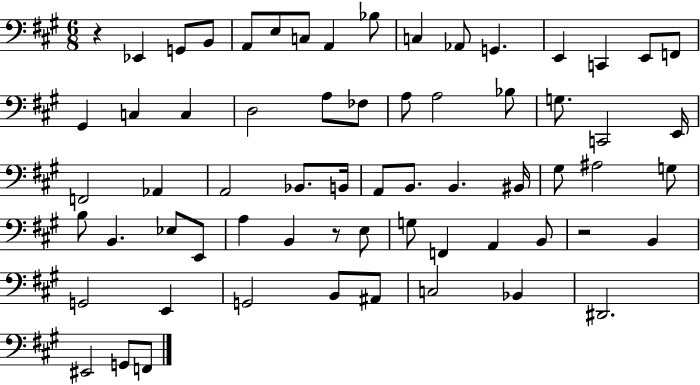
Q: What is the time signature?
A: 6/8